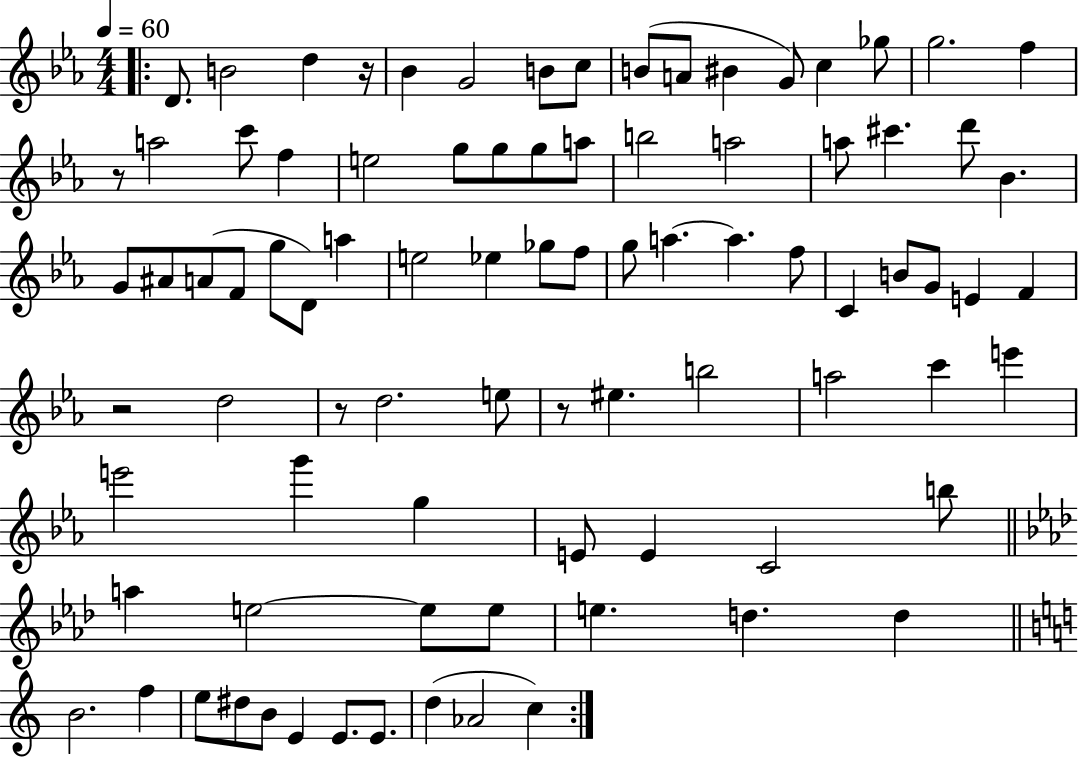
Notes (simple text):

D4/e. B4/h D5/q R/s Bb4/q G4/h B4/e C5/e B4/e A4/e B#4/q G4/e C5/q Gb5/e G5/h. F5/q R/e A5/h C6/e F5/q E5/h G5/e G5/e G5/e A5/e B5/h A5/h A5/e C#6/q. D6/e Bb4/q. G4/e A#4/e A4/e F4/e G5/e D4/e A5/q E5/h Eb5/q Gb5/e F5/e G5/e A5/q. A5/q. F5/e C4/q B4/e G4/e E4/q F4/q R/h D5/h R/e D5/h. E5/e R/e E#5/q. B5/h A5/h C6/q E6/q E6/h G6/q G5/q E4/e E4/q C4/h B5/e A5/q E5/h E5/e E5/e E5/q. D5/q. D5/q B4/h. F5/q E5/e D#5/e B4/e E4/q E4/e. E4/e. D5/q Ab4/h C5/q